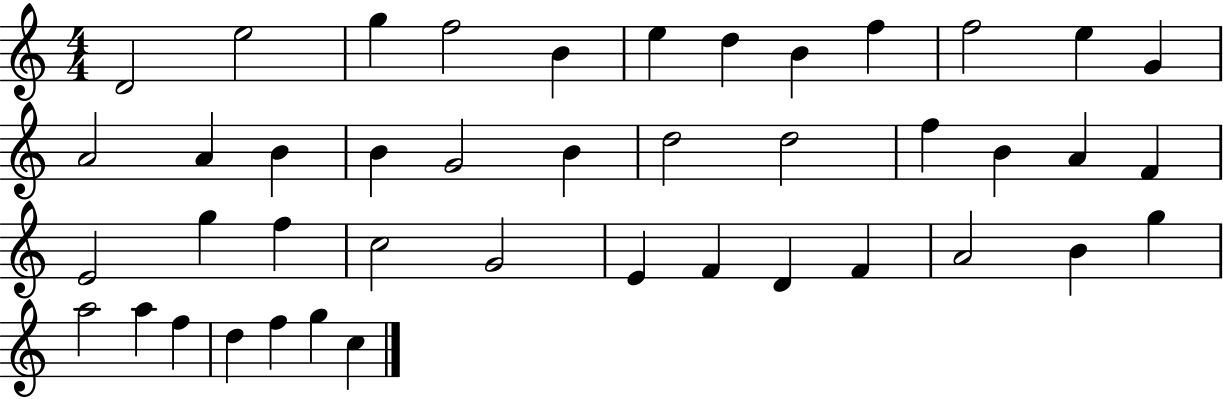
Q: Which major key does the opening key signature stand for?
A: C major